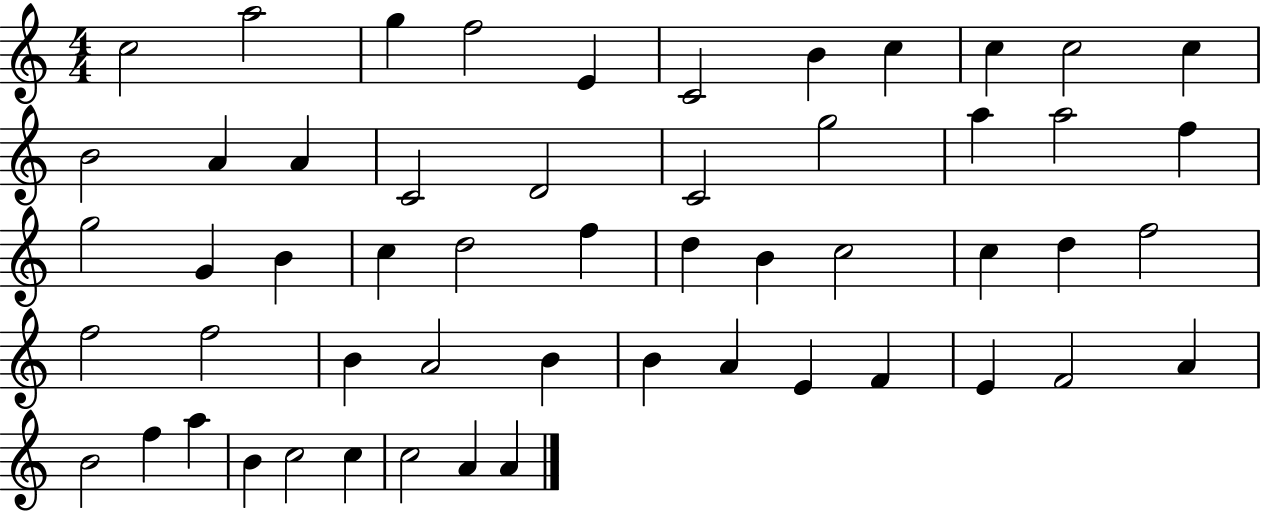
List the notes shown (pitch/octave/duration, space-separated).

C5/h A5/h G5/q F5/h E4/q C4/h B4/q C5/q C5/q C5/h C5/q B4/h A4/q A4/q C4/h D4/h C4/h G5/h A5/q A5/h F5/q G5/h G4/q B4/q C5/q D5/h F5/q D5/q B4/q C5/h C5/q D5/q F5/h F5/h F5/h B4/q A4/h B4/q B4/q A4/q E4/q F4/q E4/q F4/h A4/q B4/h F5/q A5/q B4/q C5/h C5/q C5/h A4/q A4/q